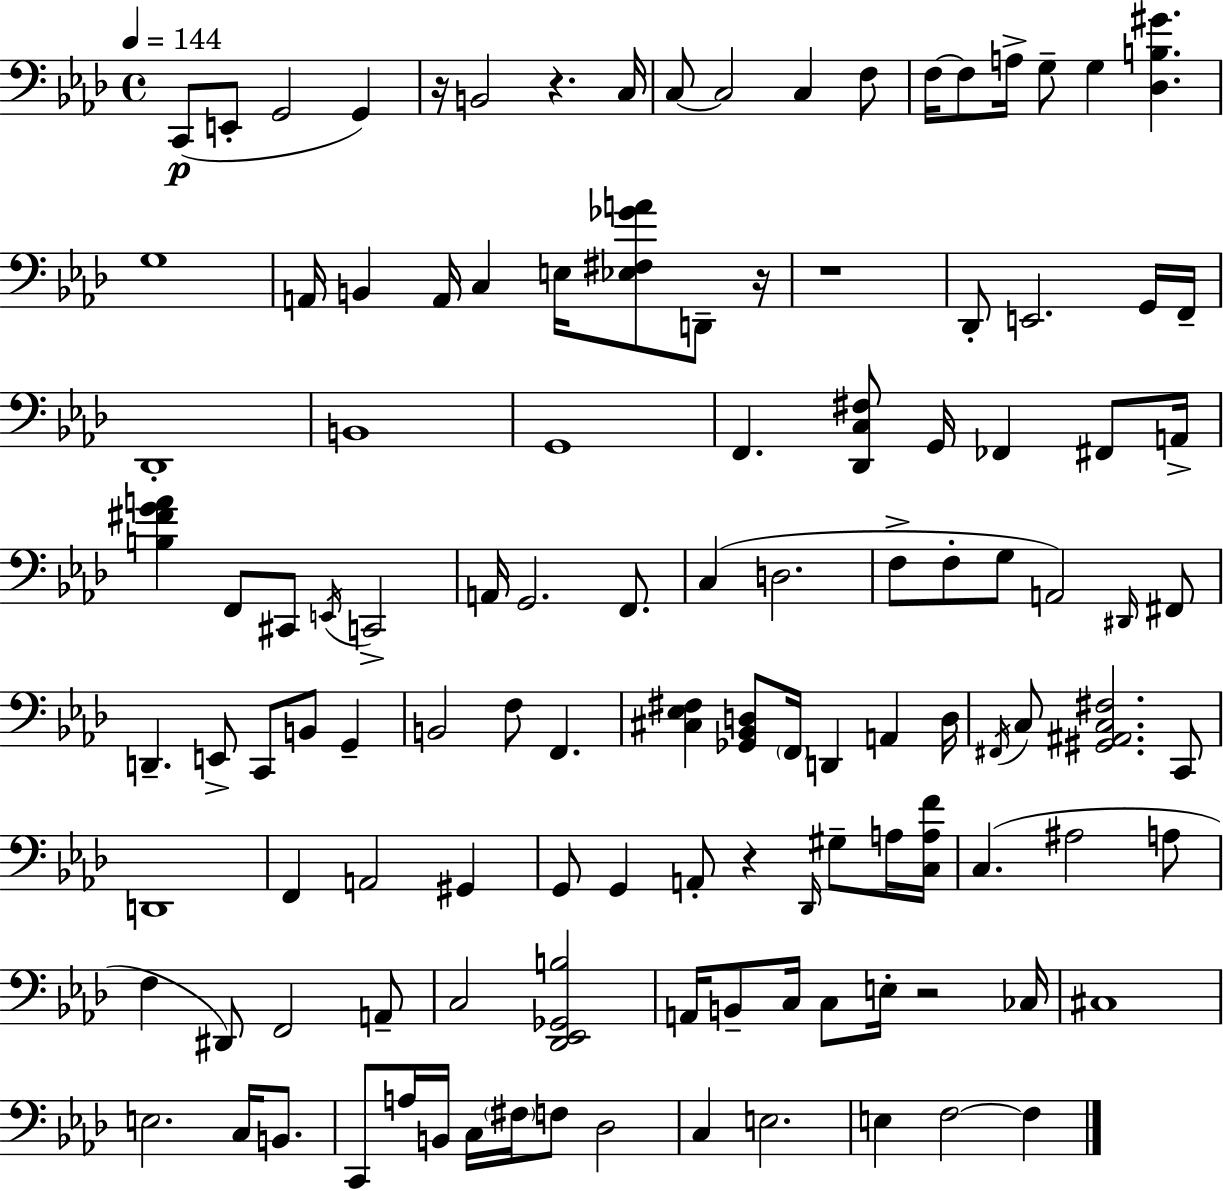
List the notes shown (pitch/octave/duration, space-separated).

C2/e E2/e G2/h G2/q R/s B2/h R/q. C3/s C3/e C3/h C3/q F3/e F3/s F3/e A3/s G3/e G3/q [Db3,B3,G#4]/q. G3/w A2/s B2/q A2/s C3/q E3/s [Eb3,F#3,Gb4,A4]/e D2/e R/s R/w Db2/e E2/h. G2/s F2/s Db2/w B2/w G2/w F2/q. [Db2,C3,F#3]/e G2/s Fb2/q F#2/e A2/s [B3,F#4,G4,A4]/q F2/e C#2/e {E2/s} C2/h A2/s G2/h. F2/e. C3/q D3/h. F3/e F3/e G3/e A2/h {D#2/s} F#2/e D2/q. E2/e C2/e B2/e G2/q B2/h F3/e F2/q. [C#3,Eb3,F#3]/q [Gb2,Bb2,D3]/e F2/s D2/q A2/q D3/s {F#2/s} C3/e [G#2,A#2,C3,F#3]/h. C2/e D2/w F2/q A2/h G#2/q G2/e G2/q A2/e R/q {Db2/s} G#3/e A3/s [C3,A3,F4]/s C3/q. A#3/h A3/e F3/q D#2/e F2/h A2/e C3/h [Db2,Eb2,Gb2,B3]/h A2/s B2/e C3/s C3/e E3/s R/h Cb3/s C#3/w E3/h. C3/s B2/e. C2/e A3/s B2/s C3/s F#3/s F3/e Db3/h C3/q E3/h. E3/q F3/h F3/q